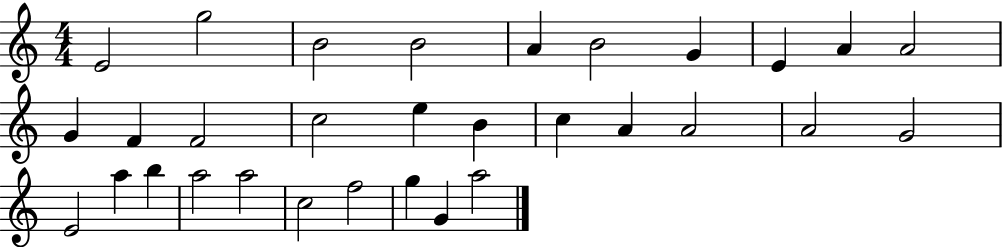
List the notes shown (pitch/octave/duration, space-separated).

E4/h G5/h B4/h B4/h A4/q B4/h G4/q E4/q A4/q A4/h G4/q F4/q F4/h C5/h E5/q B4/q C5/q A4/q A4/h A4/h G4/h E4/h A5/q B5/q A5/h A5/h C5/h F5/h G5/q G4/q A5/h